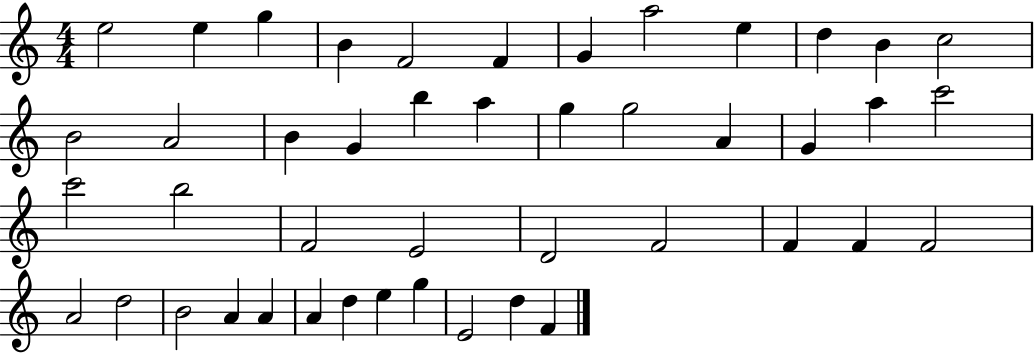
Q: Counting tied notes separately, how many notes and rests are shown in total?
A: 45